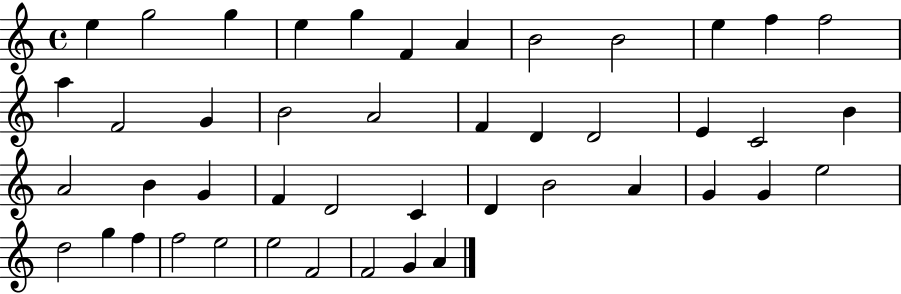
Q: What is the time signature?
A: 4/4